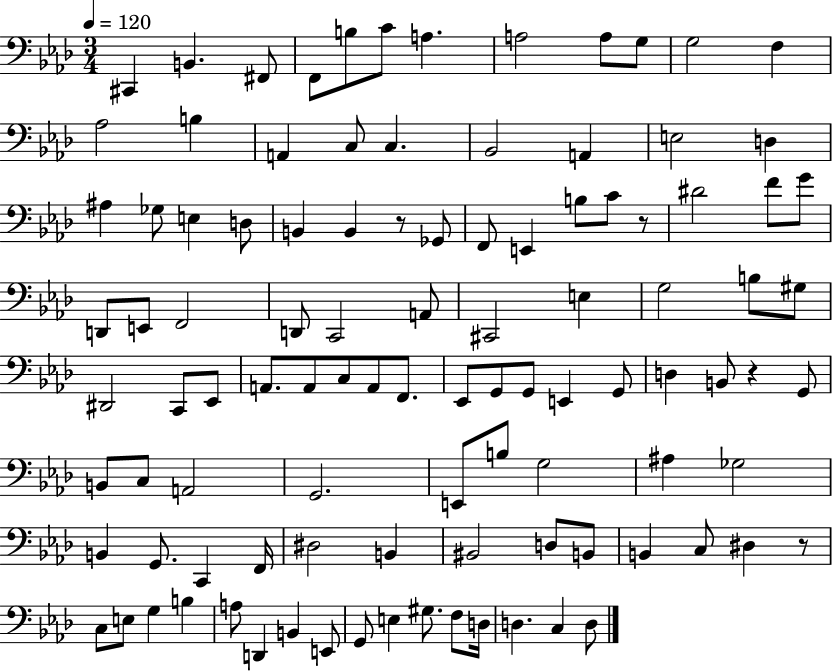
C#2/q B2/q. F#2/e F2/e B3/e C4/e A3/q. A3/h A3/e G3/e G3/h F3/q Ab3/h B3/q A2/q C3/e C3/q. Bb2/h A2/q E3/h D3/q A#3/q Gb3/e E3/q D3/e B2/q B2/q R/e Gb2/e F2/e E2/q B3/e C4/e R/e D#4/h F4/e G4/e D2/e E2/e F2/h D2/e C2/h A2/e C#2/h E3/q G3/h B3/e G#3/e D#2/h C2/e Eb2/e A2/e. A2/e C3/e A2/e F2/e. Eb2/e G2/e G2/e E2/q G2/e D3/q B2/e R/q G2/e B2/e C3/e A2/h G2/h. E2/e B3/e G3/h A#3/q Gb3/h B2/q G2/e. C2/q F2/s D#3/h B2/q B#2/h D3/e B2/e B2/q C3/e D#3/q R/e C3/e E3/e G3/q B3/q A3/e D2/q B2/q E2/e G2/e E3/q G#3/e. F3/e D3/s D3/q. C3/q D3/e